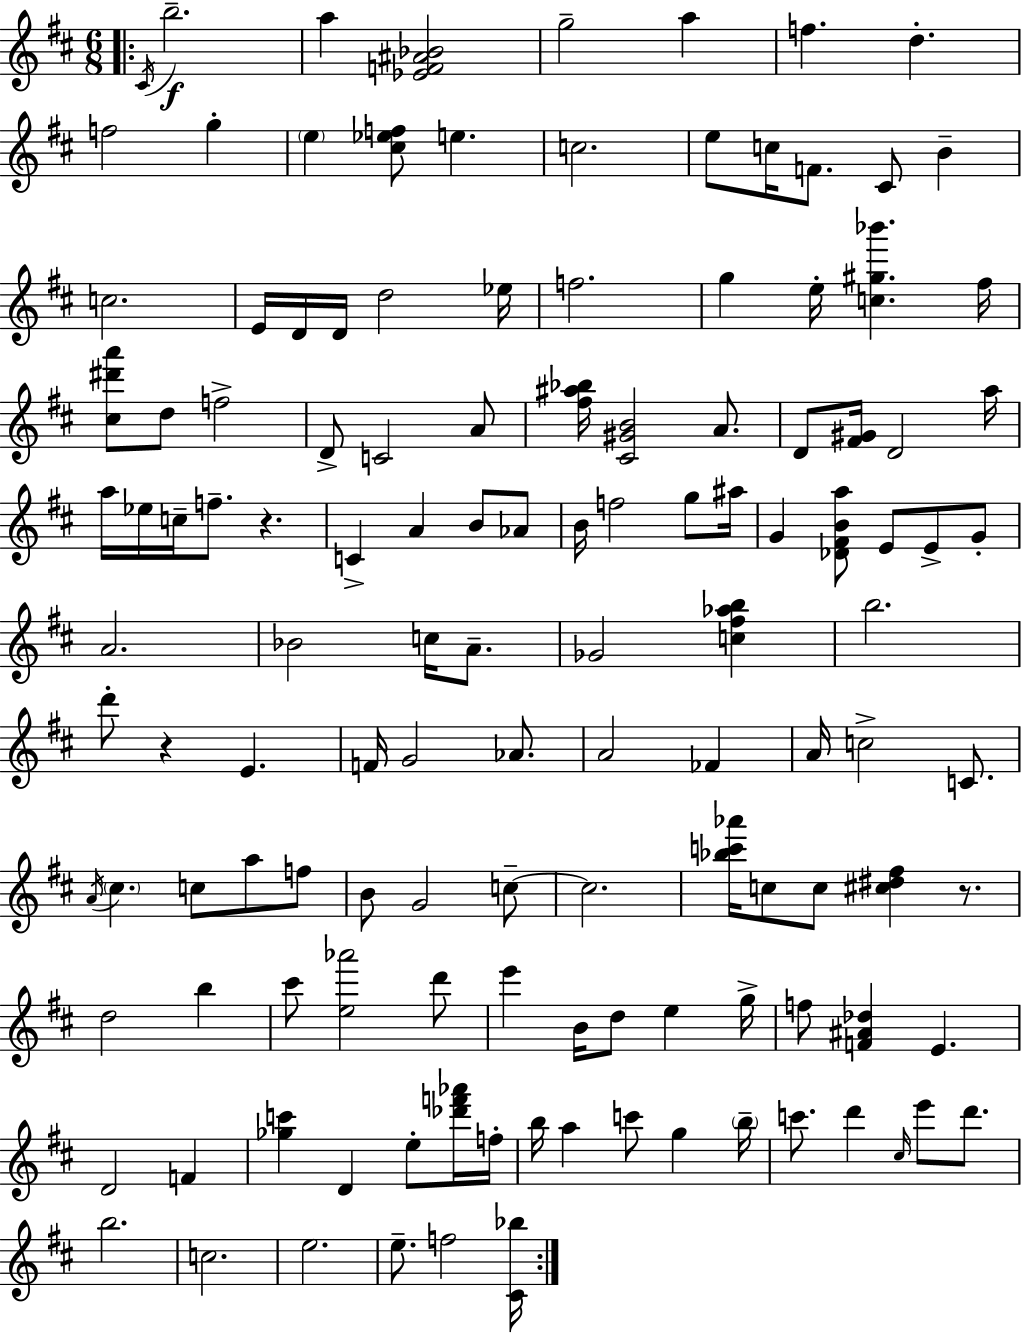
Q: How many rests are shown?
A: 3